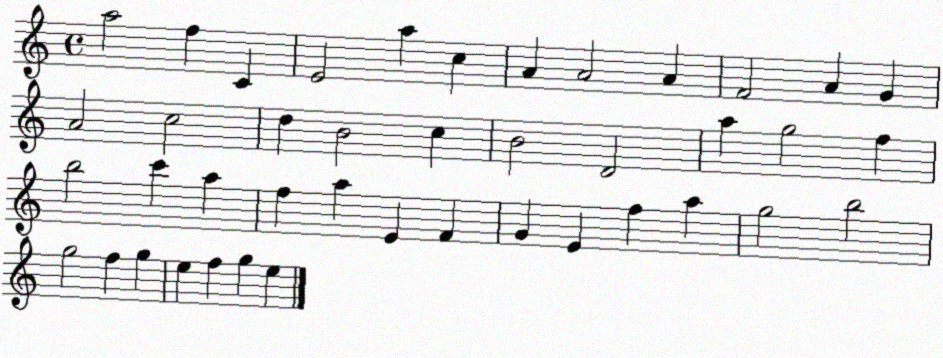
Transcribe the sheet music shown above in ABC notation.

X:1
T:
M:C
L:1/8
K:C
a4 f2 C2 | E4 a2 c2 | A2 A4 A2 | F4 A2 G2 |
A4 c4 | d2 B4 c2 | B4 D4 | a2 g4 f2 |
b4 c'2 a2 | f2 a2 E2 F2 | G2 E2 f2 a2 | g4 b4 |
g4 f2 g2 | e2 f2 g2 e2 |]